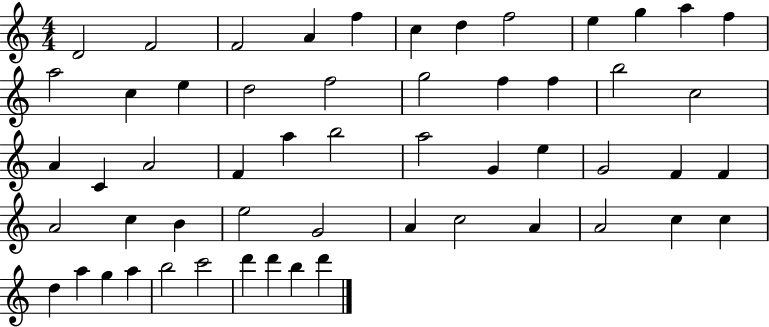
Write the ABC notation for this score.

X:1
T:
M:4/4
L:1/8
K:C
D4 F4 | F4 A2 f2 | c2 d2 f4 | e2 g2 a2 f2 |
a4 c2 e2 | d4 f4 | g4 f2 f2 | b4 c4 |
A2 C2 A4 | F2 a2 b4 | a4 G2 e2 | G4 F2 F2 |
A4 c2 B2 | e4 G4 | A2 c4 A2 | A4 c2 c2 |
d2 a2 g2 a2 | b4 c'4 | d'2 d'2 b2 d'2 |]